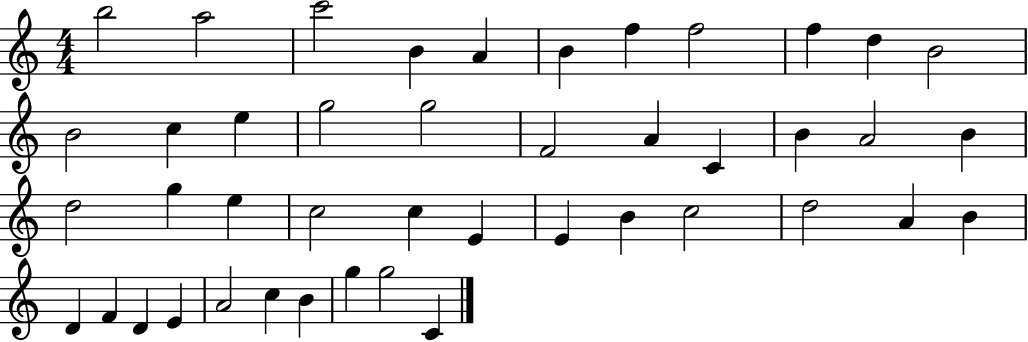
B5/h A5/h C6/h B4/q A4/q B4/q F5/q F5/h F5/q D5/q B4/h B4/h C5/q E5/q G5/h G5/h F4/h A4/q C4/q B4/q A4/h B4/q D5/h G5/q E5/q C5/h C5/q E4/q E4/q B4/q C5/h D5/h A4/q B4/q D4/q F4/q D4/q E4/q A4/h C5/q B4/q G5/q G5/h C4/q